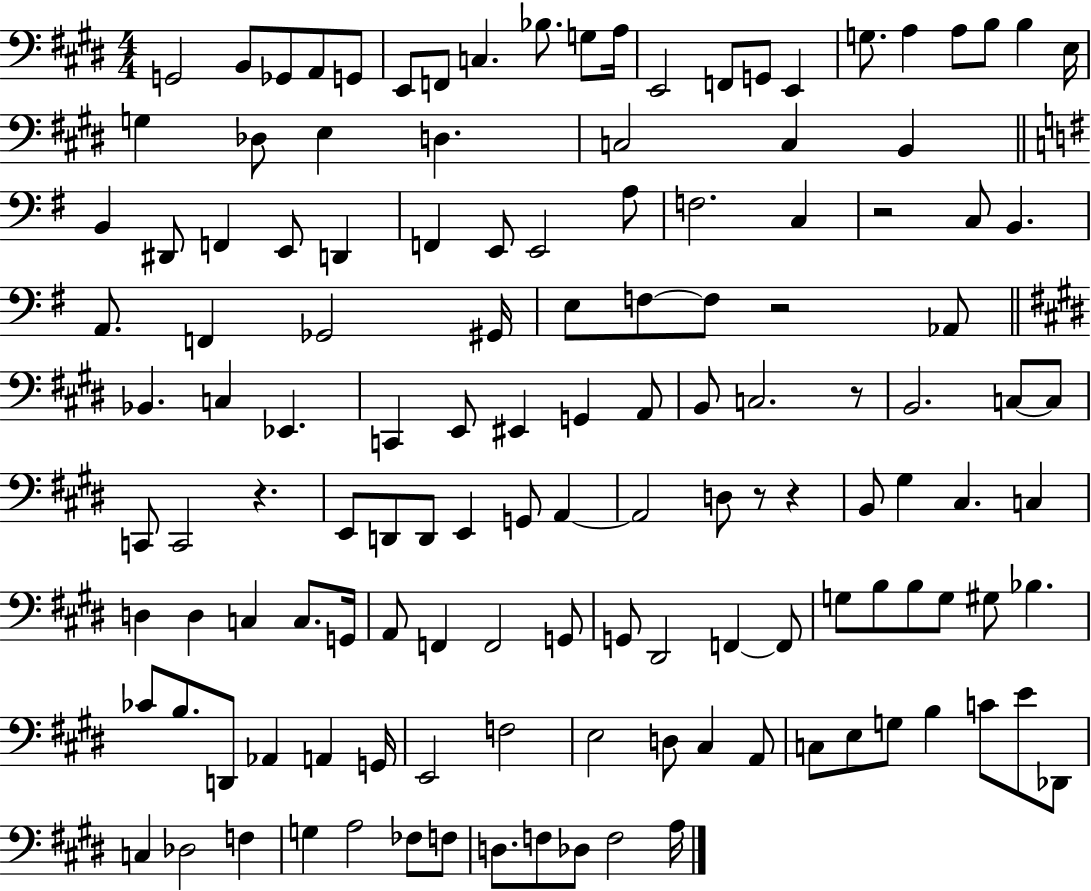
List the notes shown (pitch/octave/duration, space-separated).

G2/h B2/e Gb2/e A2/e G2/e E2/e F2/e C3/q. Bb3/e. G3/e A3/s E2/h F2/e G2/e E2/q G3/e. A3/q A3/e B3/e B3/q E3/s G3/q Db3/e E3/q D3/q. C3/h C3/q B2/q B2/q D#2/e F2/q E2/e D2/q F2/q E2/e E2/h A3/e F3/h. C3/q R/h C3/e B2/q. A2/e. F2/q Gb2/h G#2/s E3/e F3/e F3/e R/h Ab2/e Bb2/q. C3/q Eb2/q. C2/q E2/e E#2/q G2/q A2/e B2/e C3/h. R/e B2/h. C3/e C3/e C2/e C2/h R/q. E2/e D2/e D2/e E2/q G2/e A2/q A2/h D3/e R/e R/q B2/e G#3/q C#3/q. C3/q D3/q D3/q C3/q C3/e. G2/s A2/e F2/q F2/h G2/e G2/e D#2/h F2/q F2/e G3/e B3/e B3/e G3/e G#3/e Bb3/q. Cb4/e B3/e. D2/e Ab2/q A2/q G2/s E2/h F3/h E3/h D3/e C#3/q A2/e C3/e E3/e G3/e B3/q C4/e E4/e Db2/e C3/q Db3/h F3/q G3/q A3/h Fb3/e F3/e D3/e. F3/e Db3/e F3/h A3/s